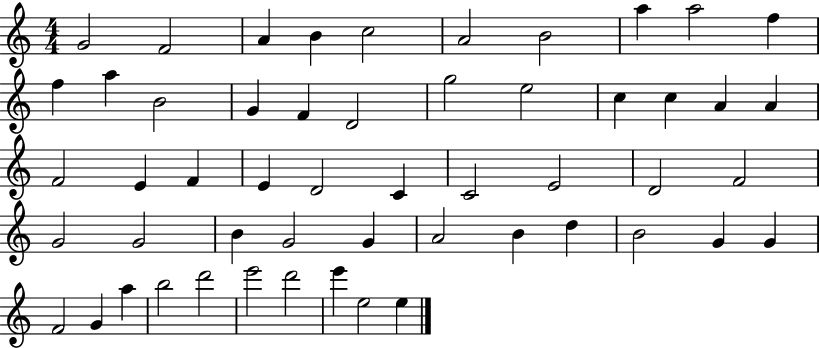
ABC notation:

X:1
T:
M:4/4
L:1/8
K:C
G4 F4 | A2 B2 c4 | A4 B4 | a2 a4 f2 |
f2 a2 B4 | G2 F2 D4 | g4 e4 | c2 c2 A2 A2 |
F4 E2 F2 | E2 D4 C2 | C4 E4 | D4 F4 |
G4 G4 | B2 G4 G2 | A4 B2 d2 | B4 G2 G2 |
F4 G2 a2 | b4 d'4 | e'4 d'4 | e'2 e4 e2 |]